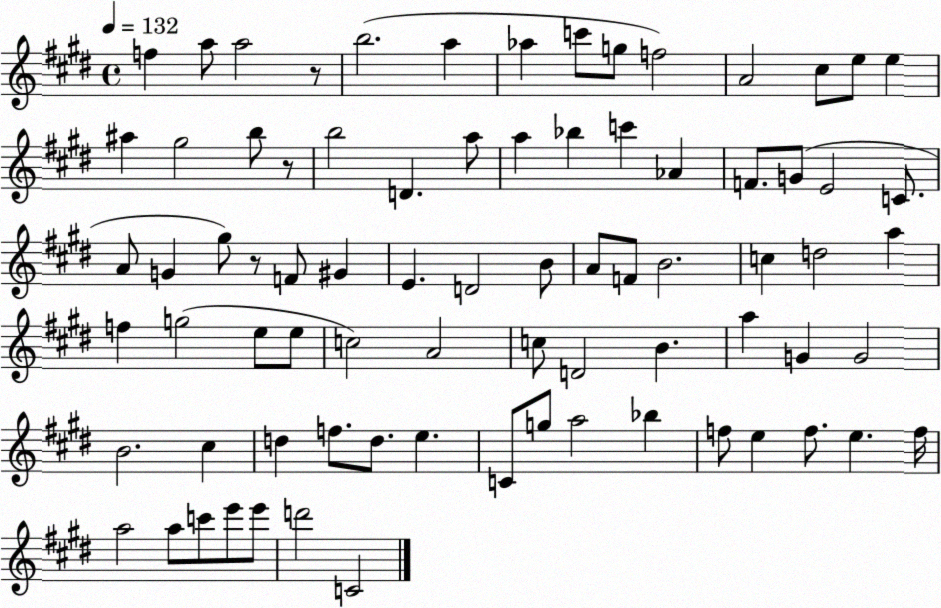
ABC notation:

X:1
T:
M:C
L:1/8
Q:1/4=132
K:E
=f2 a a4 z | (b6 a2 | _a2 =c' =g =f4) | A4 c e e2 |
^a2 g4 b z | b4 =D3 a | a2 _b2 =c'2 _A2 | =F3/2 (=G E4 =C3/2 |
A =G2 ^g) z =F ^G2 | E3 =D4 B | A =F B6 | =c2 =d4 a2 |
=f2 (=g4 e e | =c4) A4 | =c =D4 B3 | a2 =G2 =G4 |
B6 c2 | =d2 =f3/2 =d3/2 e3 | =C =g a4 _b2 | =f e2 =f3/2 e3 =f/2 |
a4 a =c' e' e' | =d'4 =C4 |]